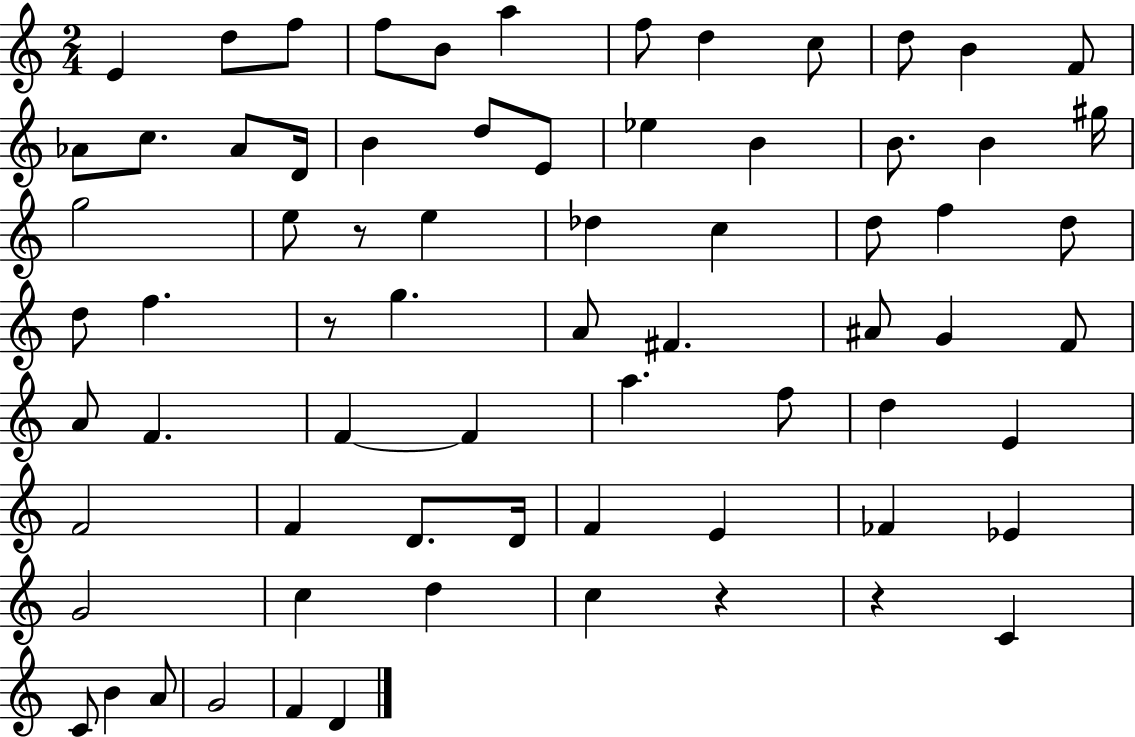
X:1
T:
M:2/4
L:1/8
K:C
E2 d f | f B a2 | f d2 c | d B2 F |
_A c3/2 _A D/2 | B2 d E | _e2 B2 | B3/2 B2 ^g/2 |
g4 | e z e2 | _d2 c2 | d f2 d |
d f3 | z g3 | A ^F3 | ^A G2 F |
A F3 | F2- F2 | a3 f | d2 E2 |
F4 | F2 D3/2 D/2 | F2 E2 | _F2 _E2 |
G4 | c2 d2 | c2 z2 | z2 C2 |
C B2 A | G4 | F2 D2 |]